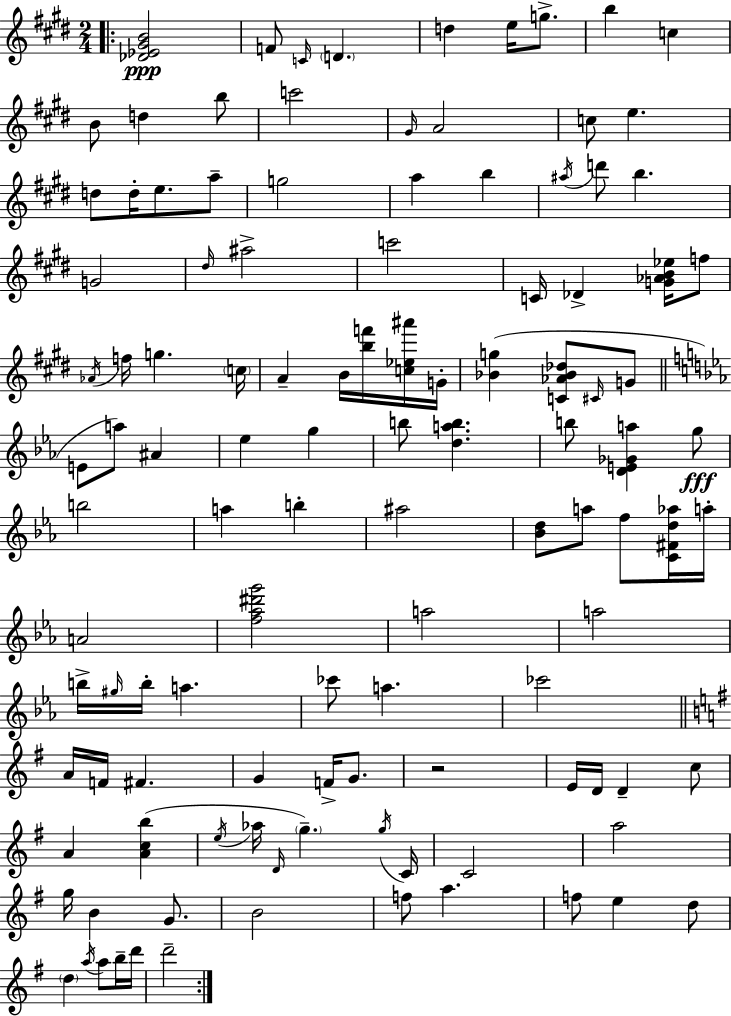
[Db4,Eb4,G#4,B4]/h F4/e {C4/s} D4/q. D5/q E5/s G5/e. B5/q C5/q B4/e D5/q B5/e C6/h {G#4/s} A4/h C5/e E5/q. D5/e D5/s E5/e. A5/e G5/h A5/q B5/q {A#5/s} D6/e B5/q. G4/h {D#5/s} A#5/h C6/h C4/s Db4/q [G4,Ab4,B4,Eb5]/s F5/e {Ab4/s} F5/s G5/q. C5/s A4/q B4/s [B5,F6]/s [C5,Eb5,A#6]/s G4/s [Bb4,G5]/q [C4,Ab4,Bb4,Db5]/e {C#4/s} G4/e E4/e A5/e A#4/q Eb5/q G5/q B5/e [D5,A5,B5]/q. B5/e [D4,E4,Gb4,A5]/q G5/e B5/h A5/q B5/q A#5/h [Bb4,D5]/e A5/e F5/e [C4,F#4,D5,Ab5]/s A5/s A4/h [F5,Ab5,D#6,G6]/h A5/h A5/h B5/s {G#5/s} B5/s A5/q. Cb6/e A5/q. Cb6/h A4/s F4/s F#4/q. G4/q F4/s G4/e. R/h E4/s D4/s D4/q C5/e A4/q [A4,C5,B5]/q {E5/s} Ab5/s {D4/s} G5/q. {G5/s} C4/s C4/h A5/h G5/s B4/q G4/e. B4/h F5/e A5/q. F5/e E5/q D5/e D5/q {A5/s} A5/e B5/s D6/s D6/h